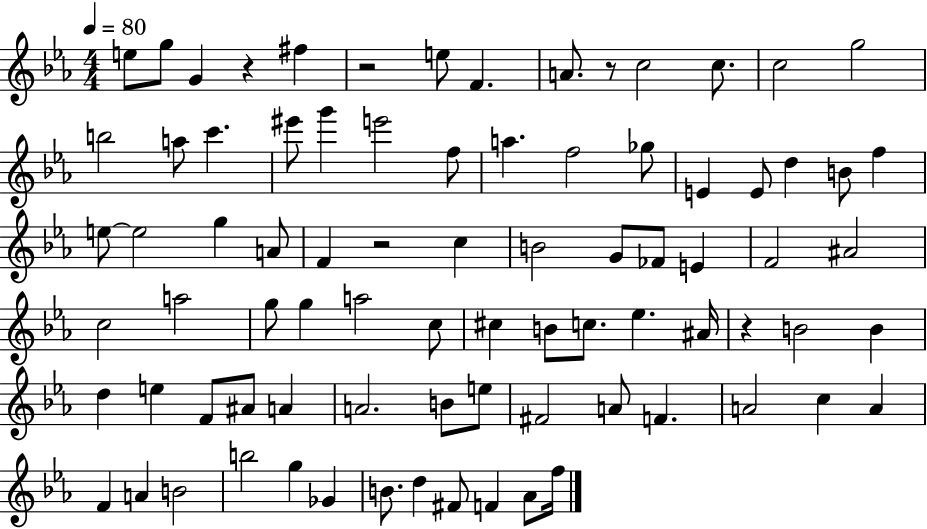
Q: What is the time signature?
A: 4/4